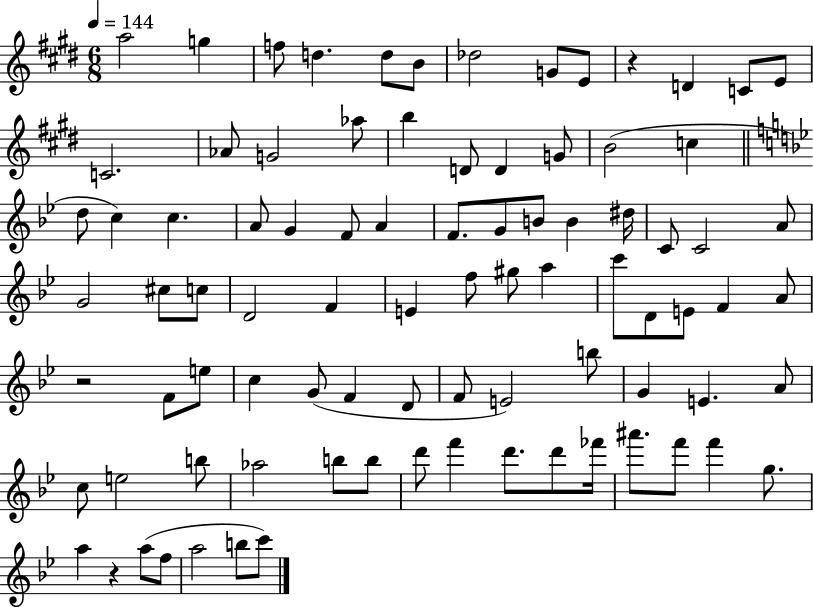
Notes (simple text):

A5/h G5/q F5/e D5/q. D5/e B4/e Db5/h G4/e E4/e R/q D4/q C4/e E4/e C4/h. Ab4/e G4/h Ab5/e B5/q D4/e D4/q G4/e B4/h C5/q D5/e C5/q C5/q. A4/e G4/q F4/e A4/q F4/e. G4/e B4/e B4/q D#5/s C4/e C4/h A4/e G4/h C#5/e C5/e D4/h F4/q E4/q F5/e G#5/e A5/q C6/e D4/e E4/e F4/q A4/e R/h F4/e E5/e C5/q G4/e F4/q D4/e F4/e E4/h B5/e G4/q E4/q. A4/e C5/e E5/h B5/e Ab5/h B5/e B5/e D6/e F6/q D6/e. D6/e Fb6/s A#6/e. F6/e F6/q G5/e. A5/q R/q A5/e F5/e A5/h B5/e C6/e